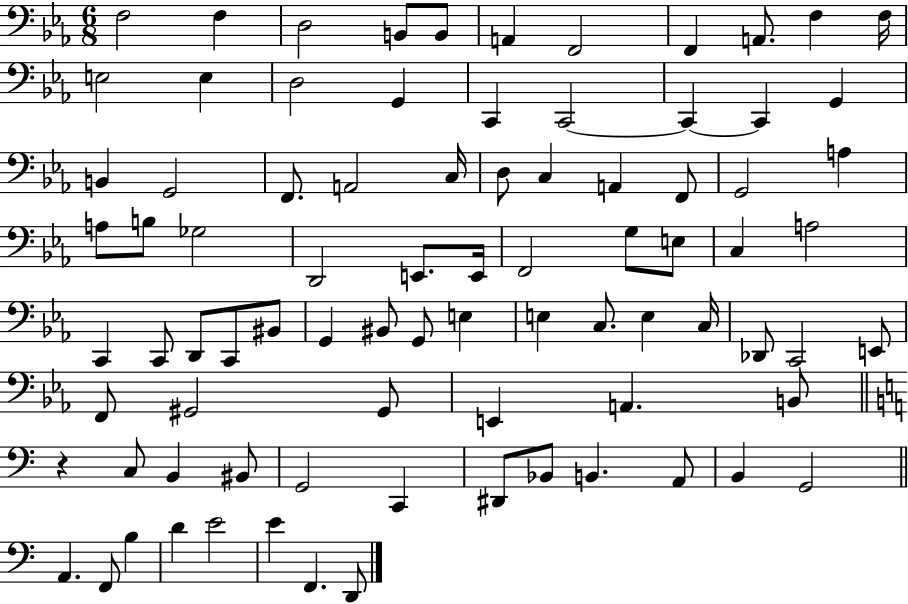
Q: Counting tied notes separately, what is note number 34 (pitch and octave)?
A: Gb3